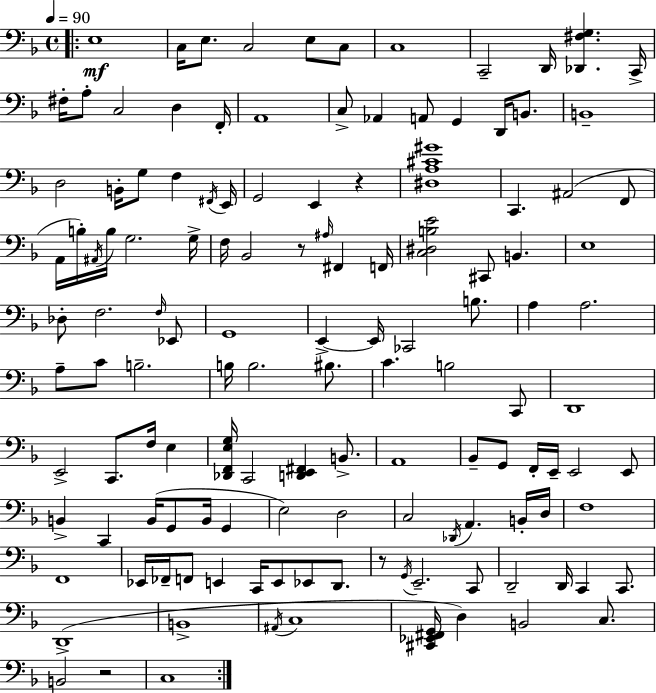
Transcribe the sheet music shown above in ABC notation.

X:1
T:
M:C
L:1/8
Q:1/4=90
K:F clef=bass
|: !mf!E,8 | C,/2 E,3/2 C,4 E, C, | C,8 | !tenuto!C,,4 D,,/2 [_D,,^F,G,]3 !accent!C,,/2 |
.^F,/2 .A, C,4 D,2 .=F,,/2 | A,,8 | !accent!C, _A,,2 =A,, G,,2 D,,/2 =B,,3/2 | !tenuto!=B,,8 |
D,4 .=B,,/2 G, F,2 {/^F,,/2} E,,/2 | G,,4 E,,2 z2 | [^D,A,^C^G]8 | C,,3 (^A,,4 F,, |
A,,/2 .=B,/2) {/^A,,/2} =B,/2 G,6 !accent!G,/2 | F,/2 B,,4 z {^A,/2} ^F,,2 =F,,/2 | [C,^D,=B,E]4 ^C,, =B,,3 | E,8 |
._D, F,6 {F,/2} _E,, | G,,8 | !accent!E,,2- E,,/2 _C,,4 =B,3/2 | A,2 A,6 |
!tenuto!A, C !tenuto!=B,6 | =B,/2 =B,6 ^B,3/2 | C3 =B,4 C,, | D,,8 |
!accent!E,,4 C,,3/2 F,/2 E,2 | [_D,,F,,E,G,]/2 C,,4 [=D,,E,,^F,,]2 !accent!=B,,3/2 | A,,8 | !tenuto!B,, G,, .F,,/2 !tenuto!E,,/2 E,,4 E,, |
!accent!=B,,2 C,,2 (=B,,/2 G,, =B,,/2 G,,2 | E,4) D,4 | C,4 {/_D,,/2} A,,3 .=B,,/2 =D,/2 | F,8 |
F,,8 | _E,,/2 !tenuto!_F,,/2 =F,, =E,,2 C,,/2 =E,, _E,, D,,3/2 | z {/G,,/2} !tenuto!E,,6 C,, | !tenuto!D,,4 D,,/2 C,,2 C,,3/2 |
(!accent!D,,8 | !accent!=B,,8 | {/^A,,/2} C,8 | [^C,,_E,,^F,,G,,]/2 D,2) =B,,4 =C,3/2 |
=B,,4 z4 | C,8 :|